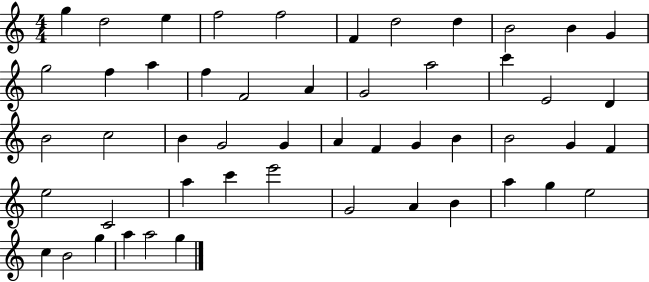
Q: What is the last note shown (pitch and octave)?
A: G5